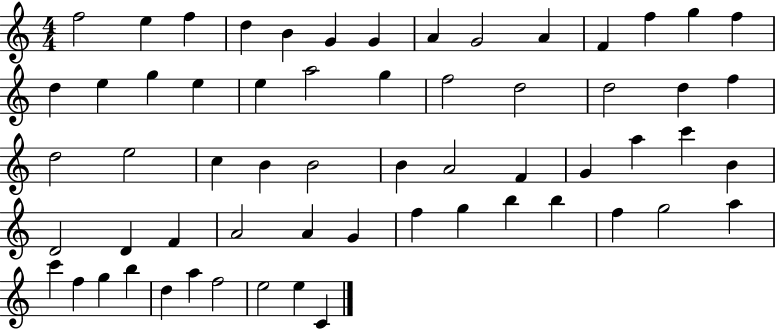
X:1
T:
M:4/4
L:1/8
K:C
f4 e2 f2 | d2 B2 G2 G2 | A2 G4 A2 | F2 f2 g2 f2 |
d2 e2 g2 e2 | e2 a4 g2 | f4 d4 | d4 d2 f2 |
d4 e4 | c2 B2 B4 | B2 A4 F2 | G2 a2 c'2 B2 |
D4 D2 F2 | A4 A2 G2 | f2 g2 b2 b2 | f2 g4 a2 |
c'2 f2 g2 b2 | d2 a2 f4 | e4 e2 C2 |]